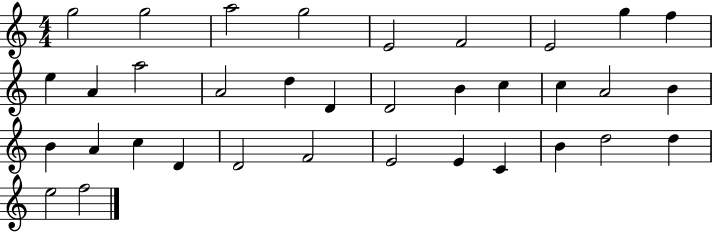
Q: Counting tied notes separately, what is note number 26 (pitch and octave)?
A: D4